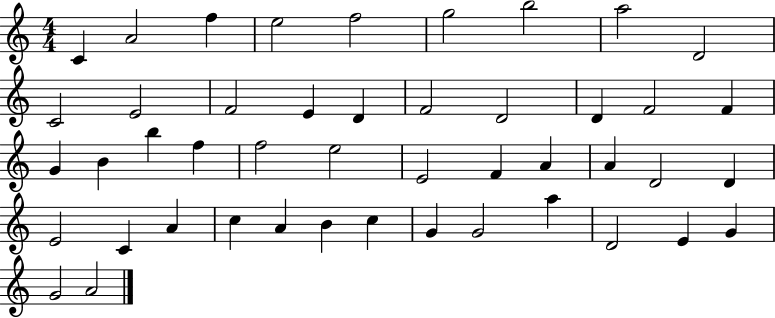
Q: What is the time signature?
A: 4/4